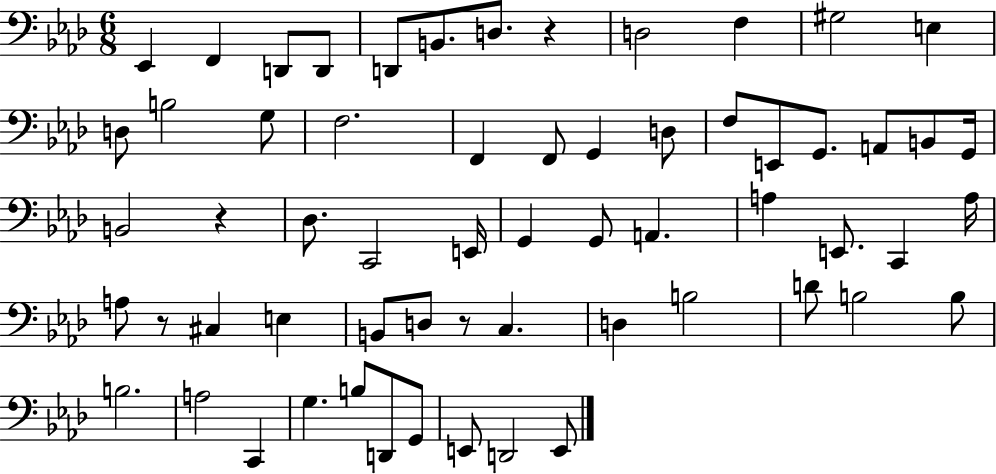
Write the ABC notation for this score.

X:1
T:
M:6/8
L:1/8
K:Ab clef=bass
E,,2 F,,2 =D,, =D,, | =D,, =B,,3/2 =D,3/2 z2 | =D,4 F,2 | ^G,4 =E,2 |
=D, =B,4 G, | F,6 | F,,2 F,, G,,2 =D, | F, =E,, G,,3/2 =A,, =B,, G,,/2 |
=B,,4 z2 | D,3/2 C,,4 =E,,/2 | G,,2 G,, =A,,3 | =A,2 =E,,3/2 C,,2 =A,/2 |
=A, z ^C,2 =E,2 | =B,, =D, z C,3 | =D,2 =B,4 | =D =B,4 =B, |
=B,6 | =A,4 C,,2 | G,3 =B, =D,, G,, | =E,, =D,,4 =E,, |]